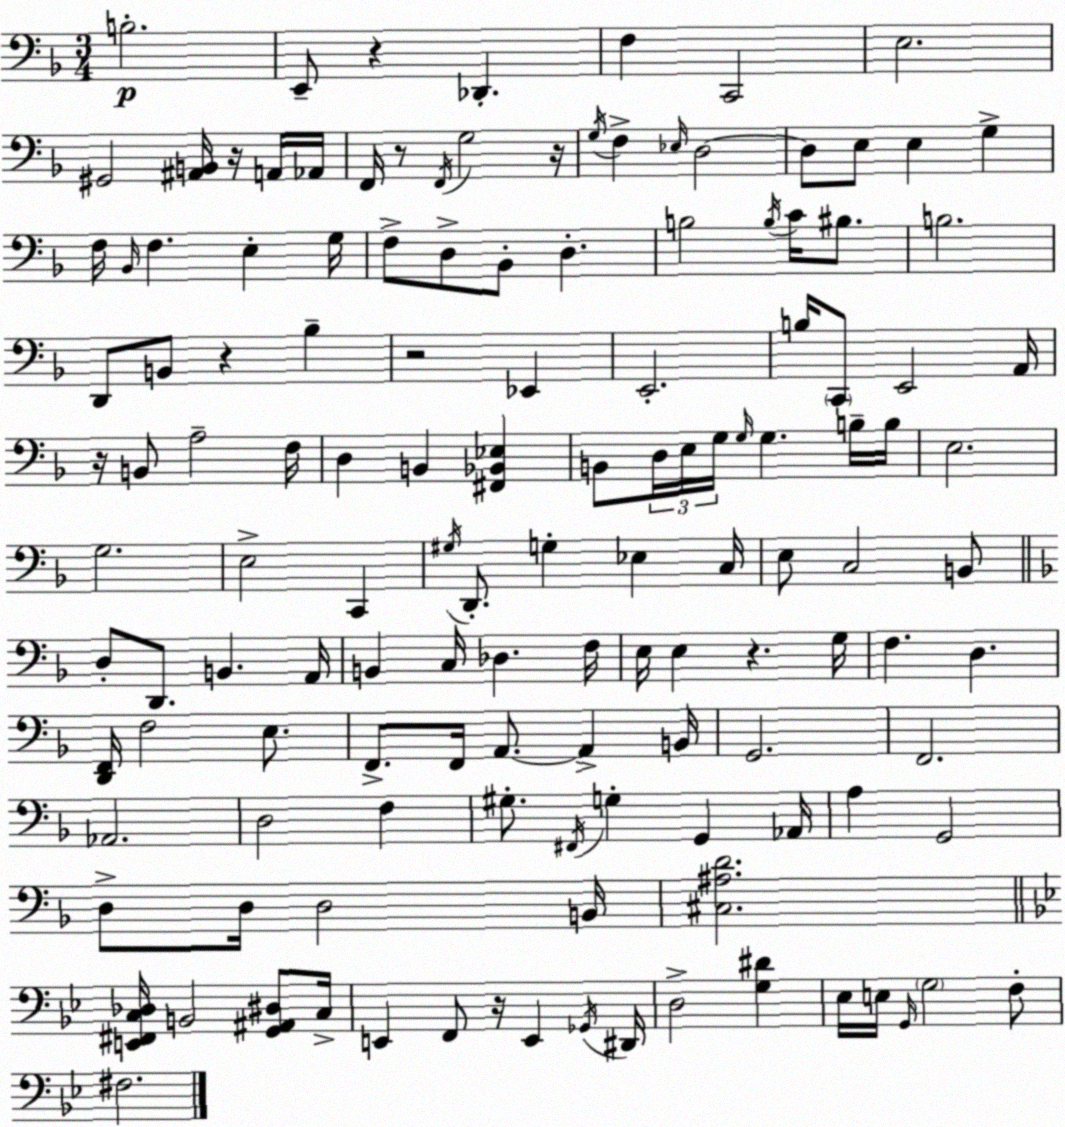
X:1
T:
M:3/4
L:1/8
K:Dm clef=bass
!p!.=B,6 | !tenuto!E,, z2 ._D,,3 | F,2 C,,4 | E,6 |
^G,,4 [^A,,=B,,]/2 z/2 =A,,/2 _A,,/2 | F,,/2 z {/F,,/2} G,4 z/2 | {/G,/2} !accent!F,2 {_E,/2} D,4- | D, E, E,2 !accent!G,2 |
F,/2 {B,,/2} F,3 .E,2 G,/2 | !accent!F, !accent!D, .B,, .D,3 | =B,4 {/=B,/2} C/2 ^B,3/2 | =B,6 |
D,, =B,, z2 !tenuto!_B,2 | z4 _E,,2 | .E,,6 | =B,/2 C,, E,,4 A,,/2 |
z/2 =B,, !tenuto!A,4 F,/2 | D,2 =B,,2 [^F,,_B,,_E,]2 | =B,, (3D,/2 E,/2 G,/2 {G,/2} G,3 !tenuto!=B,/2 =B,/2 | E,6 |
G,6 | !accent!E,4 C,,2 | {/^G,/2} .D,,3/2 .=G,2 _E,2 C,/2 | E, C,4 =B,, ||
K:F clef=bass
.D, D,,3/2 =B,,3 A,,/2 | =B,,2 C,/2 _D,3 F,/2 | E,/2 E,2 z3 G,/2 | F,3 D,3 |
[D,,F,,]/2 F,4 E,3/2 | !accent!F,,3/2 F,,/2 A,,3/2- !accent!A,,2 =B,,/2 | G,,6 | F,,6 |
_A,,6 | D,4 F,2 | .^G,3/2 {/^F,,/2} .=G,2 =G,,2 _A,,/2 | A,2 G,,4 |
!accent!D, D,/2 D,4 =B,,/2 | [^C,^A,D]6 ||
K:Bb clef=bass
[=E,,^F,,C,_D,]/2 =B,,4 [G,,^A,,^D,] !accent!C,/2 | =E,,2 F,, z/2 =E,,2 {/_G,,/2} ^D,,/2 | !accent!D,4 [G,^D]2 | E,/2 =E,/2 {G,,/2} G,4 .F, |
^F,6 |]